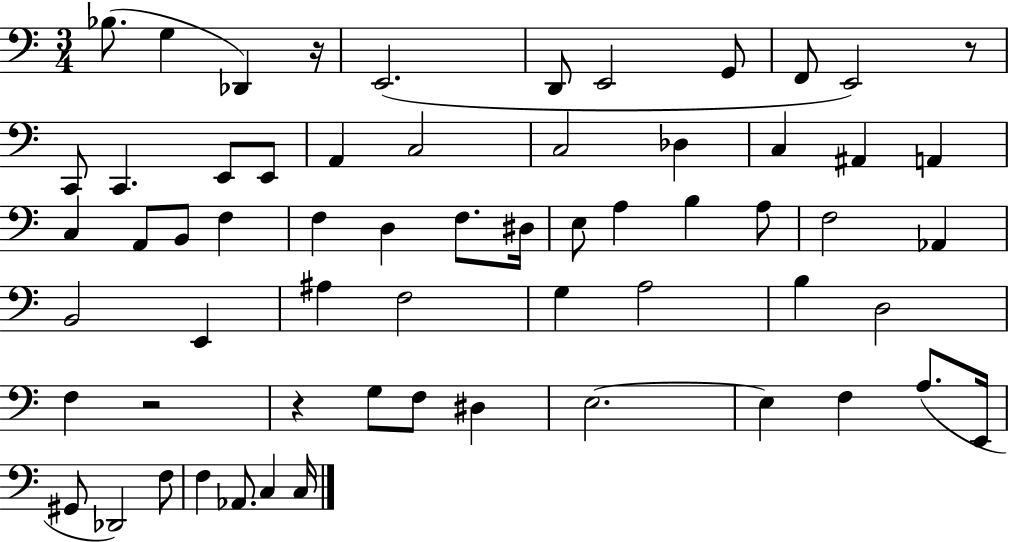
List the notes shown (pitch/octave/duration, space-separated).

Bb3/e. G3/q Db2/q R/s E2/h. D2/e E2/h G2/e F2/e E2/h R/e C2/e C2/q. E2/e E2/e A2/q C3/h C3/h Db3/q C3/q A#2/q A2/q C3/q A2/e B2/e F3/q F3/q D3/q F3/e. D#3/s E3/e A3/q B3/q A3/e F3/h Ab2/q B2/h E2/q A#3/q F3/h G3/q A3/h B3/q D3/h F3/q R/h R/q G3/e F3/e D#3/q E3/h. E3/q F3/q A3/e. E2/s G#2/e Db2/h F3/e F3/q Ab2/e. C3/q C3/s